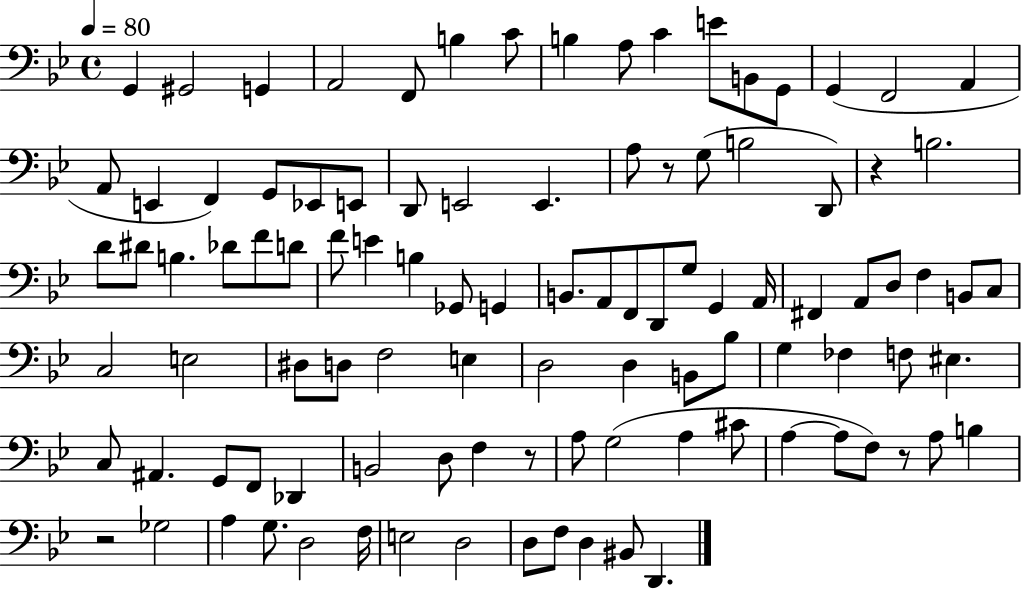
G2/q G#2/h G2/q A2/h F2/e B3/q C4/e B3/q A3/e C4/q E4/e B2/e G2/e G2/q F2/h A2/q A2/e E2/q F2/q G2/e Eb2/e E2/e D2/e E2/h E2/q. A3/e R/e G3/e B3/h D2/e R/q B3/h. D4/e D#4/e B3/q. Db4/e F4/e D4/e F4/e E4/q B3/q Gb2/e G2/q B2/e. A2/e F2/e D2/e G3/e G2/q A2/s F#2/q A2/e D3/e F3/q B2/e C3/e C3/h E3/h D#3/e D3/e F3/h E3/q D3/h D3/q B2/e Bb3/e G3/q Fb3/q F3/e E#3/q. C3/e A#2/q. G2/e F2/e Db2/q B2/h D3/e F3/q R/e A3/e G3/h A3/q C#4/e A3/q A3/e F3/e R/e A3/e B3/q R/h Gb3/h A3/q G3/e. D3/h F3/s E3/h D3/h D3/e F3/e D3/q B#2/e D2/q.